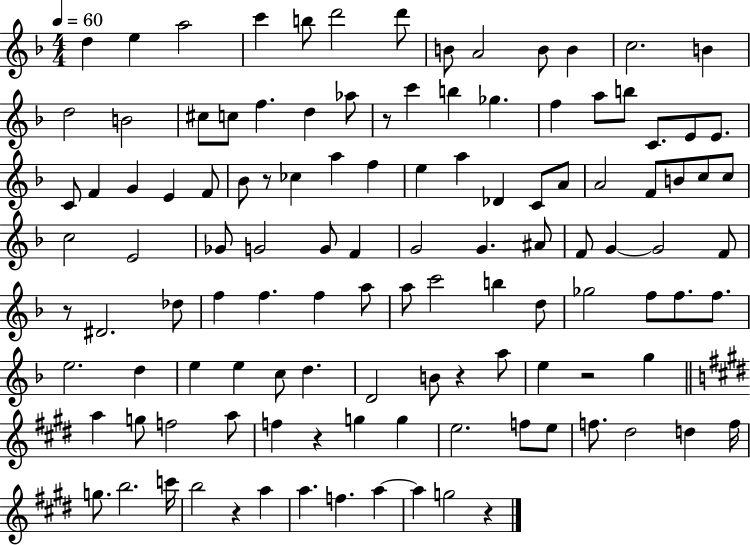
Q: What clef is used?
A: treble